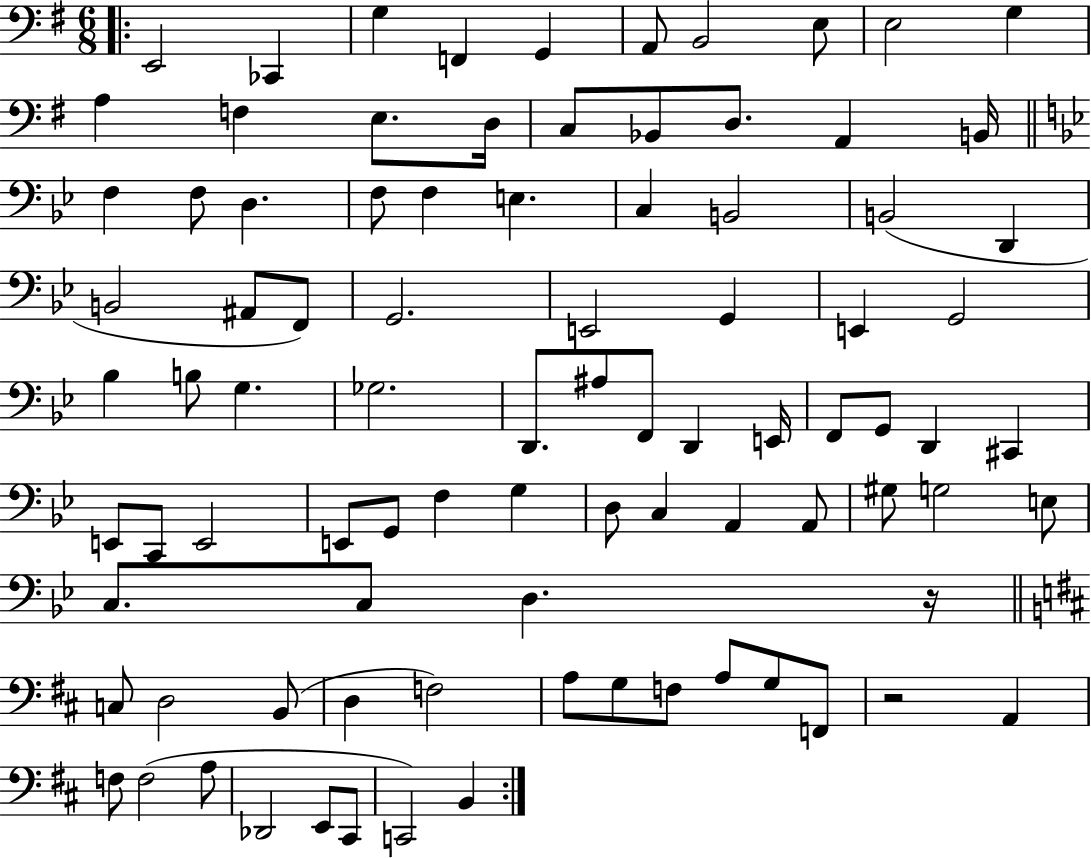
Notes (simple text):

E2/h Cb2/q G3/q F2/q G2/q A2/e B2/h E3/e E3/h G3/q A3/q F3/q E3/e. D3/s C3/e Bb2/e D3/e. A2/q B2/s F3/q F3/e D3/q. F3/e F3/q E3/q. C3/q B2/h B2/h D2/q B2/h A#2/e F2/e G2/h. E2/h G2/q E2/q G2/h Bb3/q B3/e G3/q. Gb3/h. D2/e. A#3/e F2/e D2/q E2/s F2/e G2/e D2/q C#2/q E2/e C2/e E2/h E2/e G2/e F3/q G3/q D3/e C3/q A2/q A2/e G#3/e G3/h E3/e C3/e. C3/e D3/q. R/s C3/e D3/h B2/e D3/q F3/h A3/e G3/e F3/e A3/e G3/e F2/e R/h A2/q F3/e F3/h A3/e Db2/h E2/e C#2/e C2/h B2/q